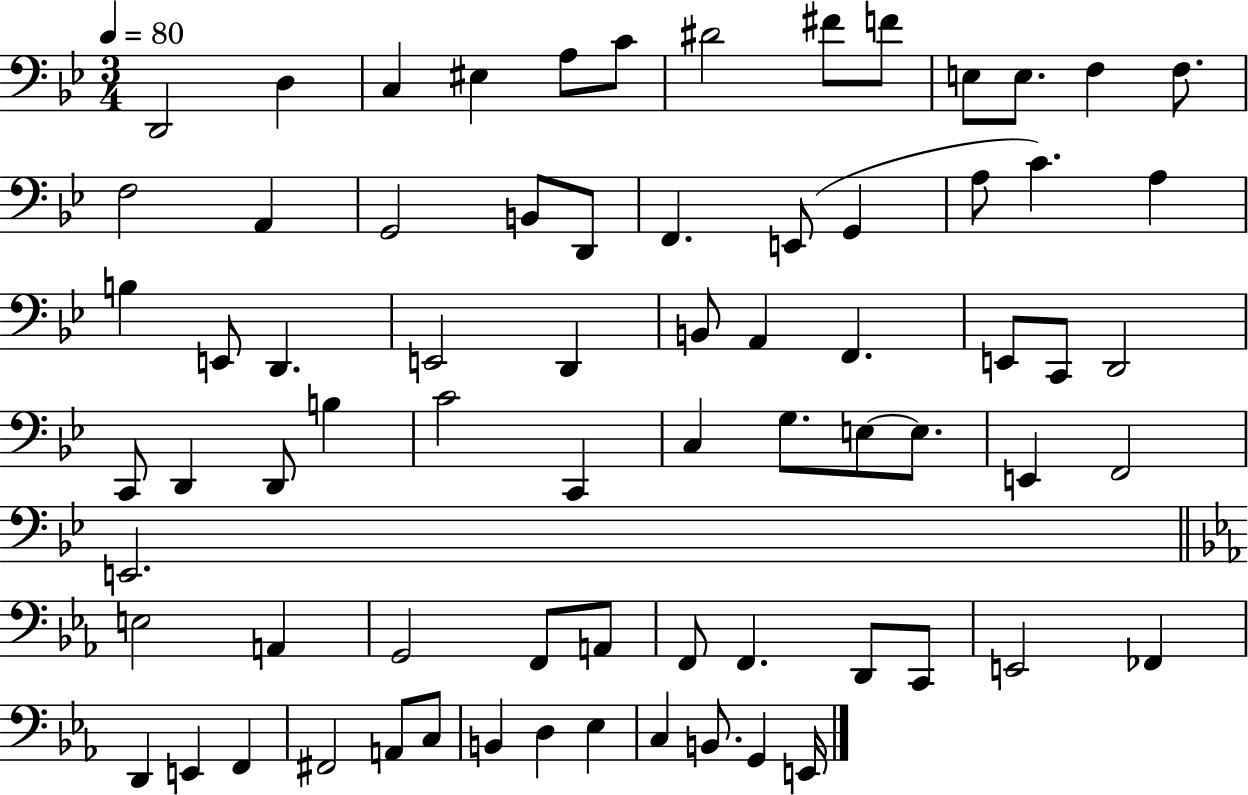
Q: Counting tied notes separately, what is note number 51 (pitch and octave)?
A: G2